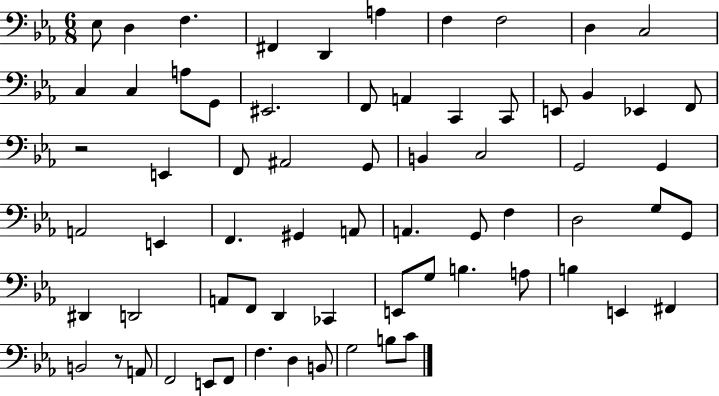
Eb3/e D3/q F3/q. F#2/q D2/q A3/q F3/q F3/h D3/q C3/h C3/q C3/q A3/e G2/e E#2/h. F2/e A2/q C2/q C2/e E2/e Bb2/q Eb2/q F2/e R/h E2/q F2/e A#2/h G2/e B2/q C3/h G2/h G2/q A2/h E2/q F2/q. G#2/q A2/e A2/q. G2/e F3/q D3/h G3/e G2/e D#2/q D2/h A2/e F2/e D2/q Cb2/q E2/e G3/e B3/q. A3/e B3/q E2/q F#2/q B2/h R/e A2/e F2/h E2/e F2/e F3/q. D3/q B2/e G3/h B3/e C4/e